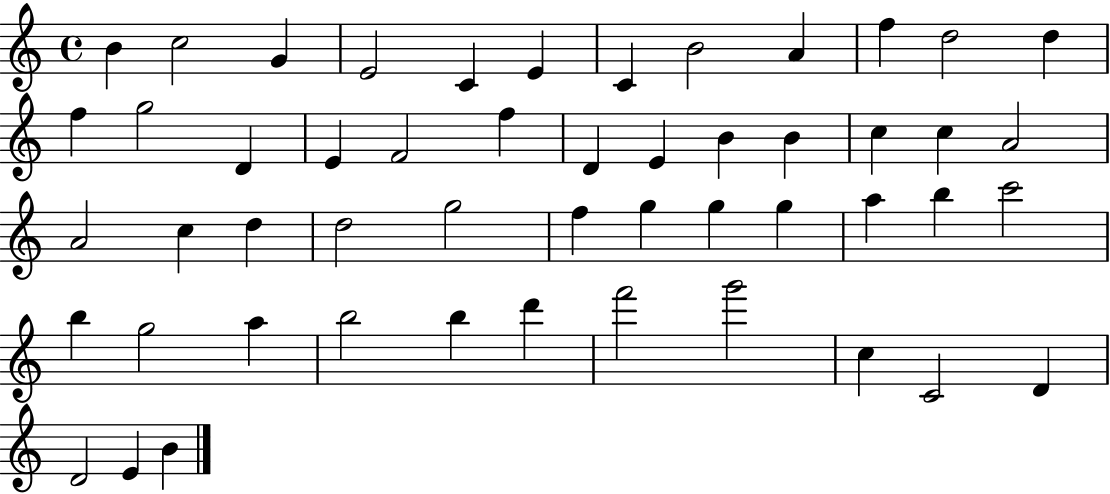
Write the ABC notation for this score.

X:1
T:
M:C
L:1/8
K:C
B2 c4 G2 | E4 C2 E2 | C2 B4 A2 | f2 d4 d2 |
f2 g4 D2 | E2 F4 f2 | D2 E2 B2 B2 | c2 c2 A4 |
A4 c2 d2 | d4 g4 | f2 g2 g2 g2 | a2 b2 c'4 |
b2 g4 a2 | b4 b2 d'2 | f'4 g'4 | c2 C4 D2 |
D4 E2 B2 |]